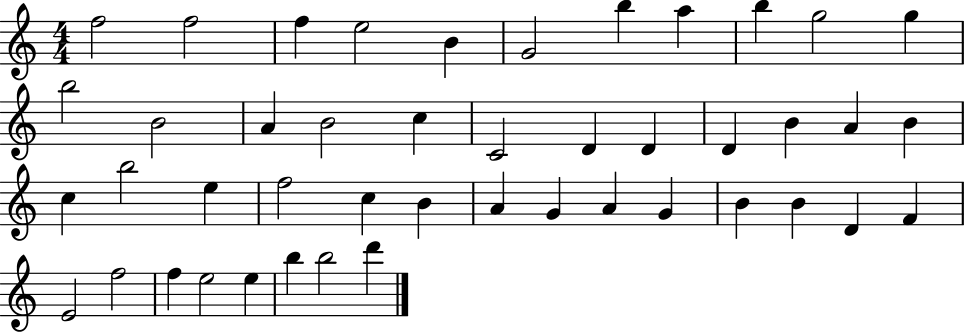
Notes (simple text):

F5/h F5/h F5/q E5/h B4/q G4/h B5/q A5/q B5/q G5/h G5/q B5/h B4/h A4/q B4/h C5/q C4/h D4/q D4/q D4/q B4/q A4/q B4/q C5/q B5/h E5/q F5/h C5/q B4/q A4/q G4/q A4/q G4/q B4/q B4/q D4/q F4/q E4/h F5/h F5/q E5/h E5/q B5/q B5/h D6/q